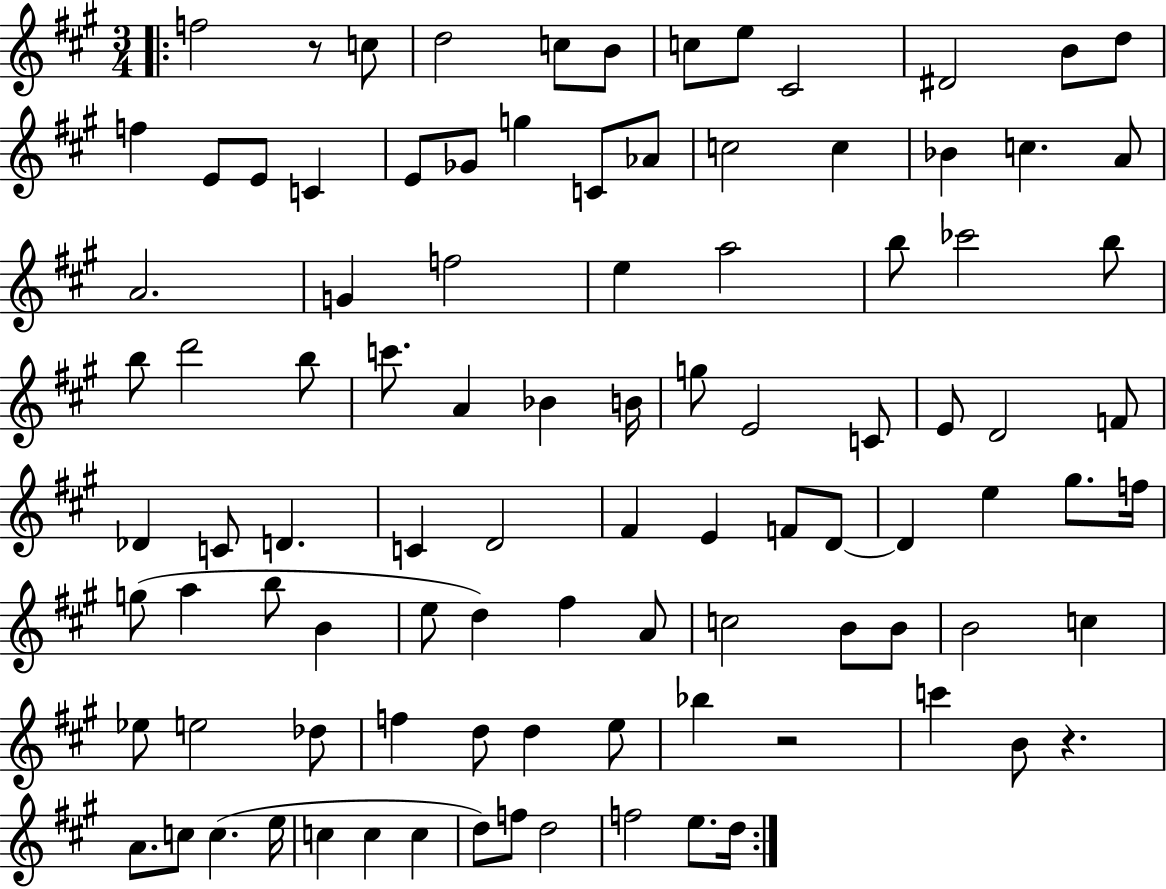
{
  \clef treble
  \numericTimeSignature
  \time 3/4
  \key a \major
  \repeat volta 2 { \bar ".|:" f''2 r8 c''8 | d''2 c''8 b'8 | c''8 e''8 cis'2 | dis'2 b'8 d''8 | \break f''4 e'8 e'8 c'4 | e'8 ges'8 g''4 c'8 aes'8 | c''2 c''4 | bes'4 c''4. a'8 | \break a'2. | g'4 f''2 | e''4 a''2 | b''8 ces'''2 b''8 | \break b''8 d'''2 b''8 | c'''8. a'4 bes'4 b'16 | g''8 e'2 c'8 | e'8 d'2 f'8 | \break des'4 c'8 d'4. | c'4 d'2 | fis'4 e'4 f'8 d'8~ | d'4 e''4 gis''8. f''16 | \break g''8( a''4 b''8 b'4 | e''8 d''4) fis''4 a'8 | c''2 b'8 b'8 | b'2 c''4 | \break ees''8 e''2 des''8 | f''4 d''8 d''4 e''8 | bes''4 r2 | c'''4 b'8 r4. | \break a'8. c''8 c''4.( e''16 | c''4 c''4 c''4 | d''8) f''8 d''2 | f''2 e''8. d''16 | \break }
}